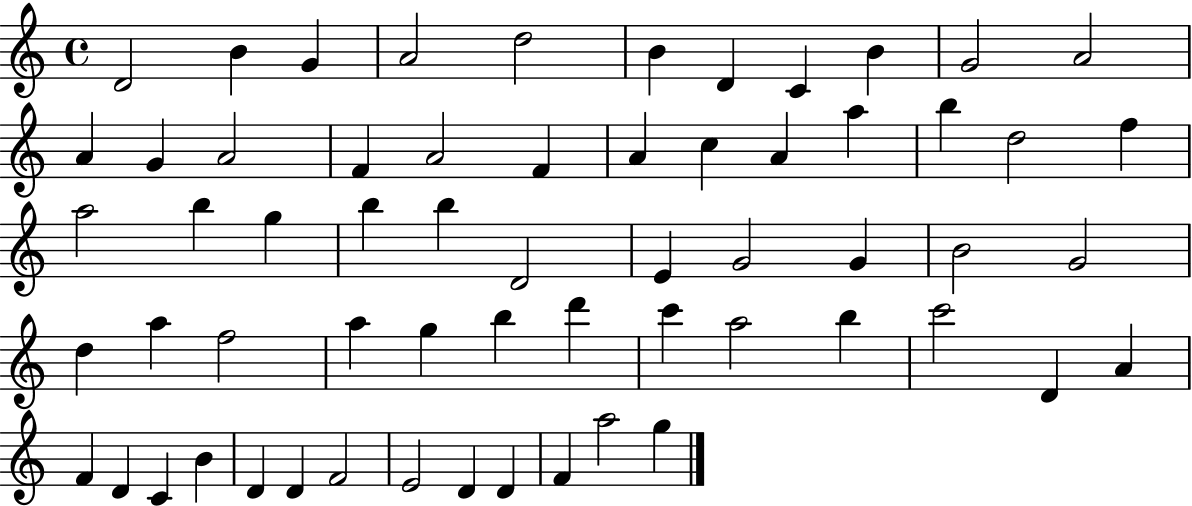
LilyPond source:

{
  \clef treble
  \time 4/4
  \defaultTimeSignature
  \key c \major
  d'2 b'4 g'4 | a'2 d''2 | b'4 d'4 c'4 b'4 | g'2 a'2 | \break a'4 g'4 a'2 | f'4 a'2 f'4 | a'4 c''4 a'4 a''4 | b''4 d''2 f''4 | \break a''2 b''4 g''4 | b''4 b''4 d'2 | e'4 g'2 g'4 | b'2 g'2 | \break d''4 a''4 f''2 | a''4 g''4 b''4 d'''4 | c'''4 a''2 b''4 | c'''2 d'4 a'4 | \break f'4 d'4 c'4 b'4 | d'4 d'4 f'2 | e'2 d'4 d'4 | f'4 a''2 g''4 | \break \bar "|."
}